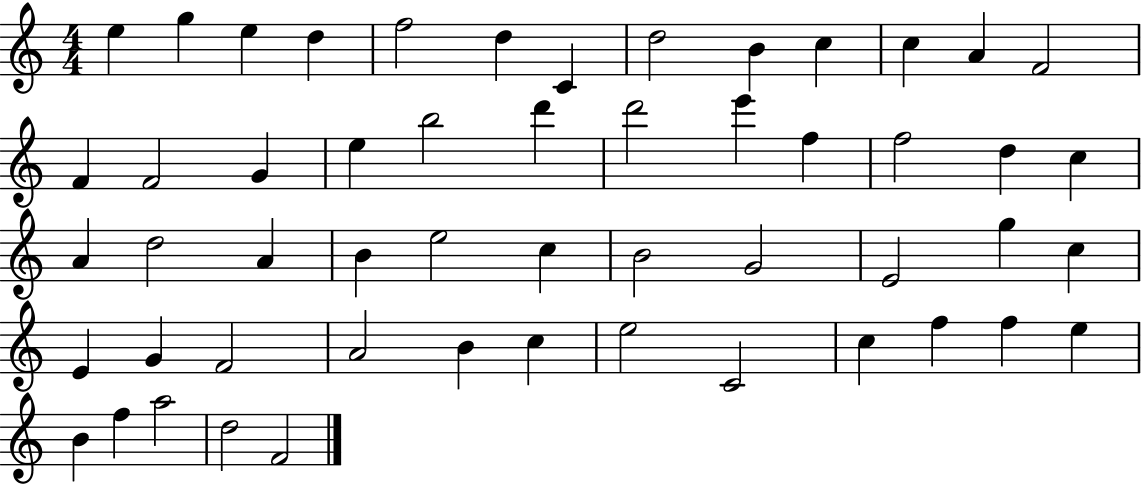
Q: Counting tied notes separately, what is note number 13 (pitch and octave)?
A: F4